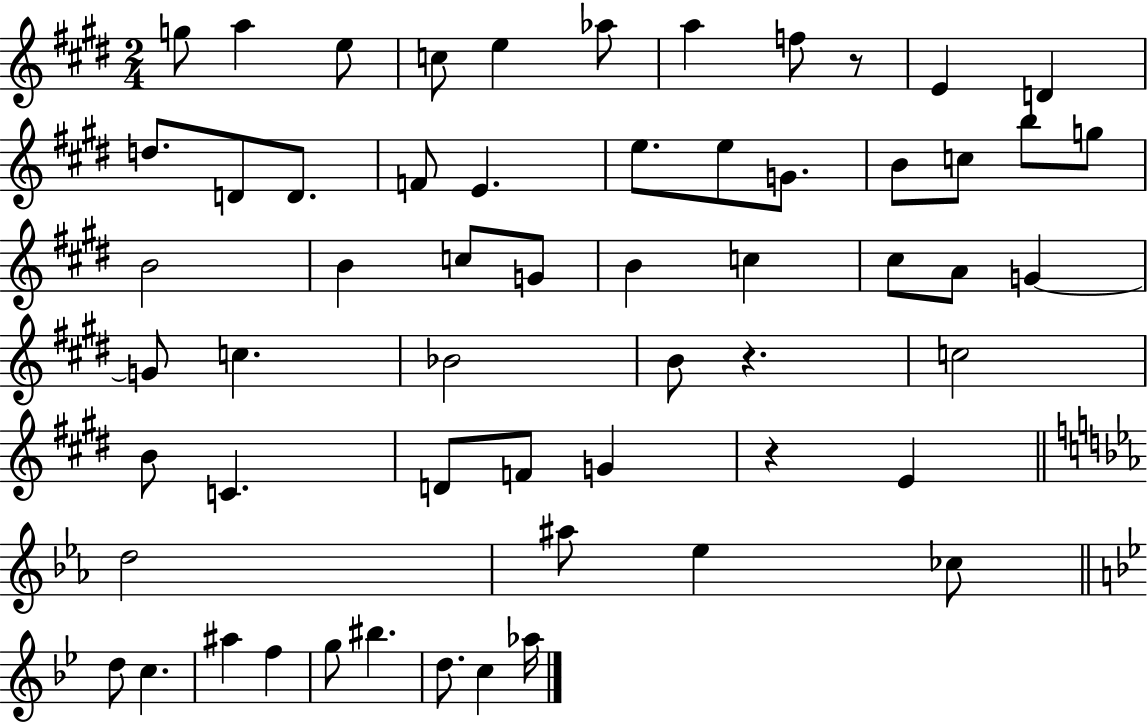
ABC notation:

X:1
T:
M:2/4
L:1/8
K:E
=g a2 e | =c e2 _a | a2 =f z | E2 =D2 |
=d3/2 =D =D3/2 | =F E3 | e3/2 e =G3/2 | B =c b =g |
B4 | B2 =c =G | B2 =c2 | c A =G2- |
=G =c3 | _B4 | B z3 | =c4 |
B =C3 | =D =F =G2 | z2 E2 ||
K:Cm
d4 | ^a e2 _c ||
K:Bb
d c3 | ^a2 f2 | g ^b3 | d3/2 c2 _a/2 |]